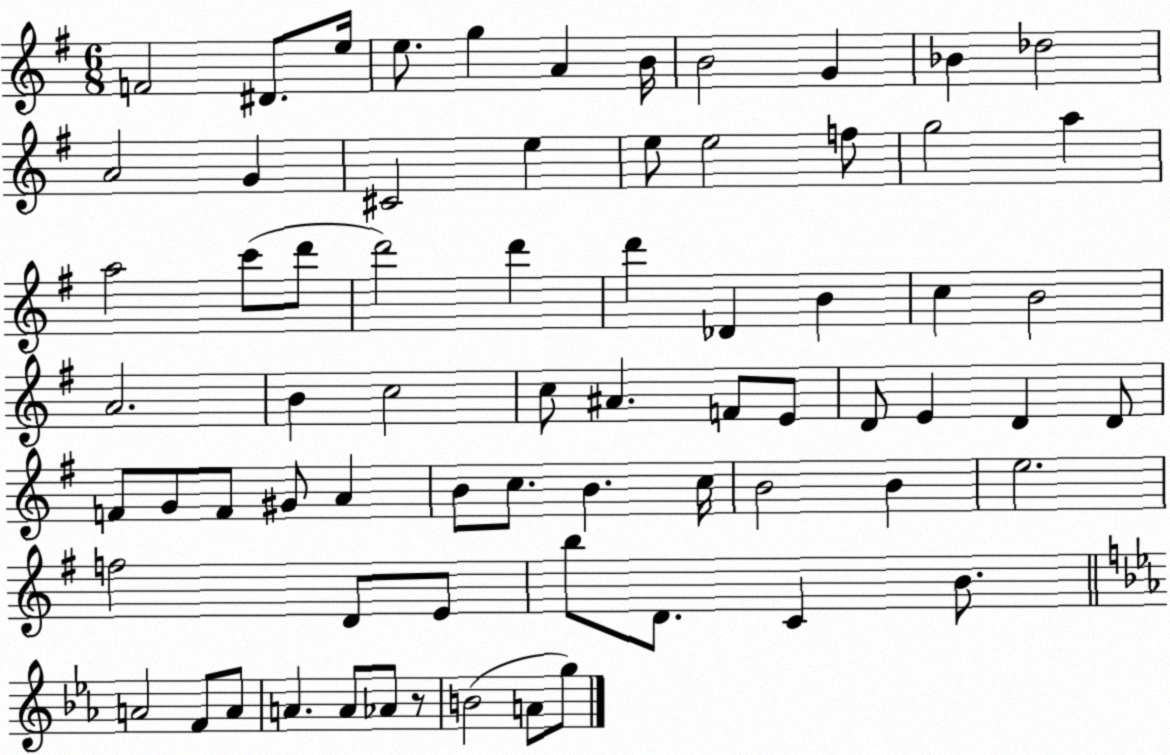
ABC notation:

X:1
T:
M:6/8
L:1/8
K:G
=F4 ^D3/2 e/2 | e3/2 g2 A2 B/2 | B4 G2 | _B2 _d4 |
A4 G2 | ^C4 e2 | e e4 =f | g4 a2 |
a4 (c' d' | d'4) d'2 | d'2 _D2 B2 | c2 B4 |
A6 | B2 c4 | c ^A3 =F E | D E2 D2 D |
=F G =F ^G A2 | B c3/2 B3 c/2 | B4 B2 | e6 |
=f4 D E | b D3/2 C2 B3/2 ||
K:Cm
=A4 F =A | =A3 =A _A z | (=B4 =A g) |]